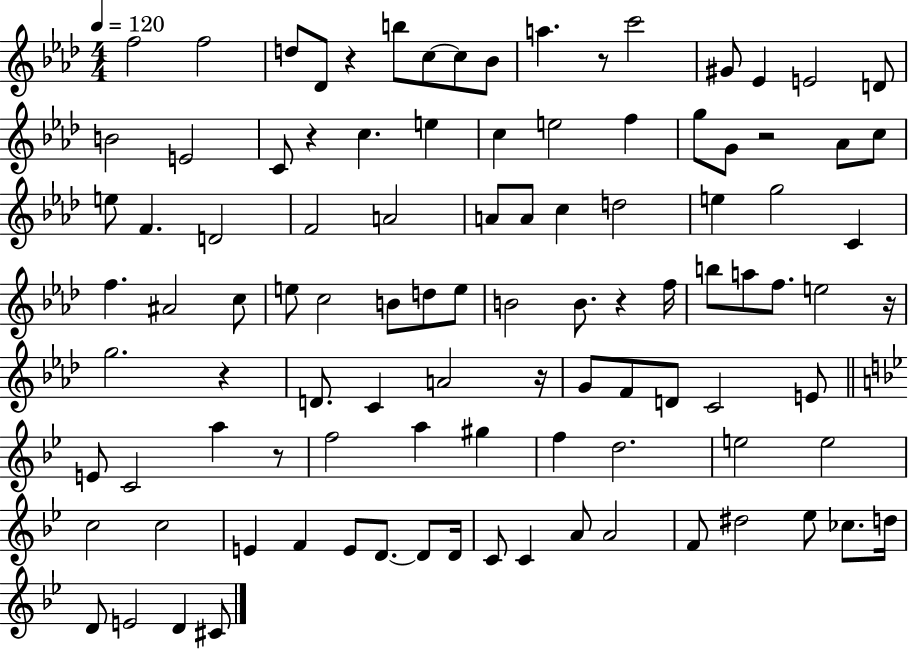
{
  \clef treble
  \numericTimeSignature
  \time 4/4
  \key aes \major
  \tempo 4 = 120
  f''2 f''2 | d''8 des'8 r4 b''8 c''8~ c''8 bes'8 | a''4. r8 c'''2 | gis'8 ees'4 e'2 d'8 | \break b'2 e'2 | c'8 r4 c''4. e''4 | c''4 e''2 f''4 | g''8 g'8 r2 aes'8 c''8 | \break e''8 f'4. d'2 | f'2 a'2 | a'8 a'8 c''4 d''2 | e''4 g''2 c'4 | \break f''4. ais'2 c''8 | e''8 c''2 b'8 d''8 e''8 | b'2 b'8. r4 f''16 | b''8 a''8 f''8. e''2 r16 | \break g''2. r4 | d'8. c'4 a'2 r16 | g'8 f'8 d'8 c'2 e'8 | \bar "||" \break \key g \minor e'8 c'2 a''4 r8 | f''2 a''4 gis''4 | f''4 d''2. | e''2 e''2 | \break c''2 c''2 | e'4 f'4 e'8 d'8.~ d'8 d'16 | c'8 c'4 a'8 a'2 | f'8 dis''2 ees''8 ces''8. d''16 | \break d'8 e'2 d'4 cis'8 | \bar "|."
}